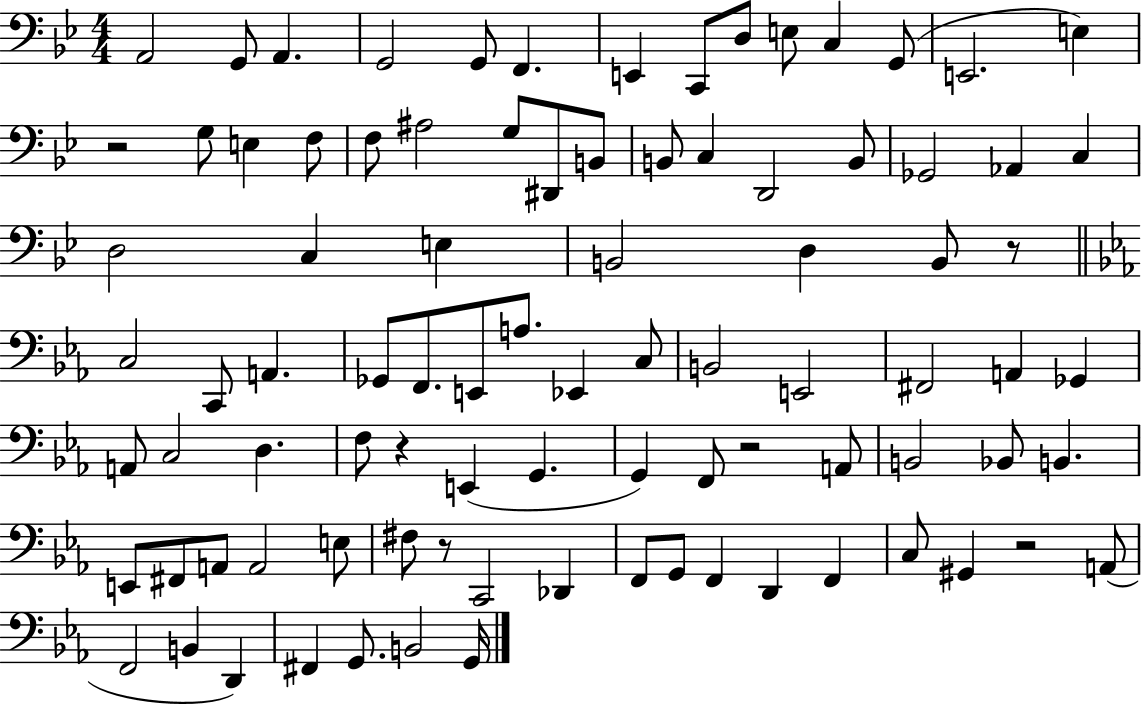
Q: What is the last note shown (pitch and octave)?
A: G2